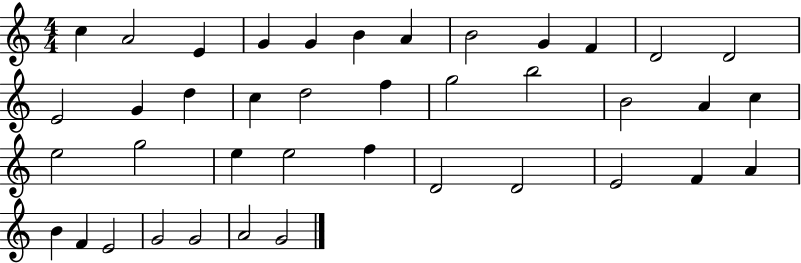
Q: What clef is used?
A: treble